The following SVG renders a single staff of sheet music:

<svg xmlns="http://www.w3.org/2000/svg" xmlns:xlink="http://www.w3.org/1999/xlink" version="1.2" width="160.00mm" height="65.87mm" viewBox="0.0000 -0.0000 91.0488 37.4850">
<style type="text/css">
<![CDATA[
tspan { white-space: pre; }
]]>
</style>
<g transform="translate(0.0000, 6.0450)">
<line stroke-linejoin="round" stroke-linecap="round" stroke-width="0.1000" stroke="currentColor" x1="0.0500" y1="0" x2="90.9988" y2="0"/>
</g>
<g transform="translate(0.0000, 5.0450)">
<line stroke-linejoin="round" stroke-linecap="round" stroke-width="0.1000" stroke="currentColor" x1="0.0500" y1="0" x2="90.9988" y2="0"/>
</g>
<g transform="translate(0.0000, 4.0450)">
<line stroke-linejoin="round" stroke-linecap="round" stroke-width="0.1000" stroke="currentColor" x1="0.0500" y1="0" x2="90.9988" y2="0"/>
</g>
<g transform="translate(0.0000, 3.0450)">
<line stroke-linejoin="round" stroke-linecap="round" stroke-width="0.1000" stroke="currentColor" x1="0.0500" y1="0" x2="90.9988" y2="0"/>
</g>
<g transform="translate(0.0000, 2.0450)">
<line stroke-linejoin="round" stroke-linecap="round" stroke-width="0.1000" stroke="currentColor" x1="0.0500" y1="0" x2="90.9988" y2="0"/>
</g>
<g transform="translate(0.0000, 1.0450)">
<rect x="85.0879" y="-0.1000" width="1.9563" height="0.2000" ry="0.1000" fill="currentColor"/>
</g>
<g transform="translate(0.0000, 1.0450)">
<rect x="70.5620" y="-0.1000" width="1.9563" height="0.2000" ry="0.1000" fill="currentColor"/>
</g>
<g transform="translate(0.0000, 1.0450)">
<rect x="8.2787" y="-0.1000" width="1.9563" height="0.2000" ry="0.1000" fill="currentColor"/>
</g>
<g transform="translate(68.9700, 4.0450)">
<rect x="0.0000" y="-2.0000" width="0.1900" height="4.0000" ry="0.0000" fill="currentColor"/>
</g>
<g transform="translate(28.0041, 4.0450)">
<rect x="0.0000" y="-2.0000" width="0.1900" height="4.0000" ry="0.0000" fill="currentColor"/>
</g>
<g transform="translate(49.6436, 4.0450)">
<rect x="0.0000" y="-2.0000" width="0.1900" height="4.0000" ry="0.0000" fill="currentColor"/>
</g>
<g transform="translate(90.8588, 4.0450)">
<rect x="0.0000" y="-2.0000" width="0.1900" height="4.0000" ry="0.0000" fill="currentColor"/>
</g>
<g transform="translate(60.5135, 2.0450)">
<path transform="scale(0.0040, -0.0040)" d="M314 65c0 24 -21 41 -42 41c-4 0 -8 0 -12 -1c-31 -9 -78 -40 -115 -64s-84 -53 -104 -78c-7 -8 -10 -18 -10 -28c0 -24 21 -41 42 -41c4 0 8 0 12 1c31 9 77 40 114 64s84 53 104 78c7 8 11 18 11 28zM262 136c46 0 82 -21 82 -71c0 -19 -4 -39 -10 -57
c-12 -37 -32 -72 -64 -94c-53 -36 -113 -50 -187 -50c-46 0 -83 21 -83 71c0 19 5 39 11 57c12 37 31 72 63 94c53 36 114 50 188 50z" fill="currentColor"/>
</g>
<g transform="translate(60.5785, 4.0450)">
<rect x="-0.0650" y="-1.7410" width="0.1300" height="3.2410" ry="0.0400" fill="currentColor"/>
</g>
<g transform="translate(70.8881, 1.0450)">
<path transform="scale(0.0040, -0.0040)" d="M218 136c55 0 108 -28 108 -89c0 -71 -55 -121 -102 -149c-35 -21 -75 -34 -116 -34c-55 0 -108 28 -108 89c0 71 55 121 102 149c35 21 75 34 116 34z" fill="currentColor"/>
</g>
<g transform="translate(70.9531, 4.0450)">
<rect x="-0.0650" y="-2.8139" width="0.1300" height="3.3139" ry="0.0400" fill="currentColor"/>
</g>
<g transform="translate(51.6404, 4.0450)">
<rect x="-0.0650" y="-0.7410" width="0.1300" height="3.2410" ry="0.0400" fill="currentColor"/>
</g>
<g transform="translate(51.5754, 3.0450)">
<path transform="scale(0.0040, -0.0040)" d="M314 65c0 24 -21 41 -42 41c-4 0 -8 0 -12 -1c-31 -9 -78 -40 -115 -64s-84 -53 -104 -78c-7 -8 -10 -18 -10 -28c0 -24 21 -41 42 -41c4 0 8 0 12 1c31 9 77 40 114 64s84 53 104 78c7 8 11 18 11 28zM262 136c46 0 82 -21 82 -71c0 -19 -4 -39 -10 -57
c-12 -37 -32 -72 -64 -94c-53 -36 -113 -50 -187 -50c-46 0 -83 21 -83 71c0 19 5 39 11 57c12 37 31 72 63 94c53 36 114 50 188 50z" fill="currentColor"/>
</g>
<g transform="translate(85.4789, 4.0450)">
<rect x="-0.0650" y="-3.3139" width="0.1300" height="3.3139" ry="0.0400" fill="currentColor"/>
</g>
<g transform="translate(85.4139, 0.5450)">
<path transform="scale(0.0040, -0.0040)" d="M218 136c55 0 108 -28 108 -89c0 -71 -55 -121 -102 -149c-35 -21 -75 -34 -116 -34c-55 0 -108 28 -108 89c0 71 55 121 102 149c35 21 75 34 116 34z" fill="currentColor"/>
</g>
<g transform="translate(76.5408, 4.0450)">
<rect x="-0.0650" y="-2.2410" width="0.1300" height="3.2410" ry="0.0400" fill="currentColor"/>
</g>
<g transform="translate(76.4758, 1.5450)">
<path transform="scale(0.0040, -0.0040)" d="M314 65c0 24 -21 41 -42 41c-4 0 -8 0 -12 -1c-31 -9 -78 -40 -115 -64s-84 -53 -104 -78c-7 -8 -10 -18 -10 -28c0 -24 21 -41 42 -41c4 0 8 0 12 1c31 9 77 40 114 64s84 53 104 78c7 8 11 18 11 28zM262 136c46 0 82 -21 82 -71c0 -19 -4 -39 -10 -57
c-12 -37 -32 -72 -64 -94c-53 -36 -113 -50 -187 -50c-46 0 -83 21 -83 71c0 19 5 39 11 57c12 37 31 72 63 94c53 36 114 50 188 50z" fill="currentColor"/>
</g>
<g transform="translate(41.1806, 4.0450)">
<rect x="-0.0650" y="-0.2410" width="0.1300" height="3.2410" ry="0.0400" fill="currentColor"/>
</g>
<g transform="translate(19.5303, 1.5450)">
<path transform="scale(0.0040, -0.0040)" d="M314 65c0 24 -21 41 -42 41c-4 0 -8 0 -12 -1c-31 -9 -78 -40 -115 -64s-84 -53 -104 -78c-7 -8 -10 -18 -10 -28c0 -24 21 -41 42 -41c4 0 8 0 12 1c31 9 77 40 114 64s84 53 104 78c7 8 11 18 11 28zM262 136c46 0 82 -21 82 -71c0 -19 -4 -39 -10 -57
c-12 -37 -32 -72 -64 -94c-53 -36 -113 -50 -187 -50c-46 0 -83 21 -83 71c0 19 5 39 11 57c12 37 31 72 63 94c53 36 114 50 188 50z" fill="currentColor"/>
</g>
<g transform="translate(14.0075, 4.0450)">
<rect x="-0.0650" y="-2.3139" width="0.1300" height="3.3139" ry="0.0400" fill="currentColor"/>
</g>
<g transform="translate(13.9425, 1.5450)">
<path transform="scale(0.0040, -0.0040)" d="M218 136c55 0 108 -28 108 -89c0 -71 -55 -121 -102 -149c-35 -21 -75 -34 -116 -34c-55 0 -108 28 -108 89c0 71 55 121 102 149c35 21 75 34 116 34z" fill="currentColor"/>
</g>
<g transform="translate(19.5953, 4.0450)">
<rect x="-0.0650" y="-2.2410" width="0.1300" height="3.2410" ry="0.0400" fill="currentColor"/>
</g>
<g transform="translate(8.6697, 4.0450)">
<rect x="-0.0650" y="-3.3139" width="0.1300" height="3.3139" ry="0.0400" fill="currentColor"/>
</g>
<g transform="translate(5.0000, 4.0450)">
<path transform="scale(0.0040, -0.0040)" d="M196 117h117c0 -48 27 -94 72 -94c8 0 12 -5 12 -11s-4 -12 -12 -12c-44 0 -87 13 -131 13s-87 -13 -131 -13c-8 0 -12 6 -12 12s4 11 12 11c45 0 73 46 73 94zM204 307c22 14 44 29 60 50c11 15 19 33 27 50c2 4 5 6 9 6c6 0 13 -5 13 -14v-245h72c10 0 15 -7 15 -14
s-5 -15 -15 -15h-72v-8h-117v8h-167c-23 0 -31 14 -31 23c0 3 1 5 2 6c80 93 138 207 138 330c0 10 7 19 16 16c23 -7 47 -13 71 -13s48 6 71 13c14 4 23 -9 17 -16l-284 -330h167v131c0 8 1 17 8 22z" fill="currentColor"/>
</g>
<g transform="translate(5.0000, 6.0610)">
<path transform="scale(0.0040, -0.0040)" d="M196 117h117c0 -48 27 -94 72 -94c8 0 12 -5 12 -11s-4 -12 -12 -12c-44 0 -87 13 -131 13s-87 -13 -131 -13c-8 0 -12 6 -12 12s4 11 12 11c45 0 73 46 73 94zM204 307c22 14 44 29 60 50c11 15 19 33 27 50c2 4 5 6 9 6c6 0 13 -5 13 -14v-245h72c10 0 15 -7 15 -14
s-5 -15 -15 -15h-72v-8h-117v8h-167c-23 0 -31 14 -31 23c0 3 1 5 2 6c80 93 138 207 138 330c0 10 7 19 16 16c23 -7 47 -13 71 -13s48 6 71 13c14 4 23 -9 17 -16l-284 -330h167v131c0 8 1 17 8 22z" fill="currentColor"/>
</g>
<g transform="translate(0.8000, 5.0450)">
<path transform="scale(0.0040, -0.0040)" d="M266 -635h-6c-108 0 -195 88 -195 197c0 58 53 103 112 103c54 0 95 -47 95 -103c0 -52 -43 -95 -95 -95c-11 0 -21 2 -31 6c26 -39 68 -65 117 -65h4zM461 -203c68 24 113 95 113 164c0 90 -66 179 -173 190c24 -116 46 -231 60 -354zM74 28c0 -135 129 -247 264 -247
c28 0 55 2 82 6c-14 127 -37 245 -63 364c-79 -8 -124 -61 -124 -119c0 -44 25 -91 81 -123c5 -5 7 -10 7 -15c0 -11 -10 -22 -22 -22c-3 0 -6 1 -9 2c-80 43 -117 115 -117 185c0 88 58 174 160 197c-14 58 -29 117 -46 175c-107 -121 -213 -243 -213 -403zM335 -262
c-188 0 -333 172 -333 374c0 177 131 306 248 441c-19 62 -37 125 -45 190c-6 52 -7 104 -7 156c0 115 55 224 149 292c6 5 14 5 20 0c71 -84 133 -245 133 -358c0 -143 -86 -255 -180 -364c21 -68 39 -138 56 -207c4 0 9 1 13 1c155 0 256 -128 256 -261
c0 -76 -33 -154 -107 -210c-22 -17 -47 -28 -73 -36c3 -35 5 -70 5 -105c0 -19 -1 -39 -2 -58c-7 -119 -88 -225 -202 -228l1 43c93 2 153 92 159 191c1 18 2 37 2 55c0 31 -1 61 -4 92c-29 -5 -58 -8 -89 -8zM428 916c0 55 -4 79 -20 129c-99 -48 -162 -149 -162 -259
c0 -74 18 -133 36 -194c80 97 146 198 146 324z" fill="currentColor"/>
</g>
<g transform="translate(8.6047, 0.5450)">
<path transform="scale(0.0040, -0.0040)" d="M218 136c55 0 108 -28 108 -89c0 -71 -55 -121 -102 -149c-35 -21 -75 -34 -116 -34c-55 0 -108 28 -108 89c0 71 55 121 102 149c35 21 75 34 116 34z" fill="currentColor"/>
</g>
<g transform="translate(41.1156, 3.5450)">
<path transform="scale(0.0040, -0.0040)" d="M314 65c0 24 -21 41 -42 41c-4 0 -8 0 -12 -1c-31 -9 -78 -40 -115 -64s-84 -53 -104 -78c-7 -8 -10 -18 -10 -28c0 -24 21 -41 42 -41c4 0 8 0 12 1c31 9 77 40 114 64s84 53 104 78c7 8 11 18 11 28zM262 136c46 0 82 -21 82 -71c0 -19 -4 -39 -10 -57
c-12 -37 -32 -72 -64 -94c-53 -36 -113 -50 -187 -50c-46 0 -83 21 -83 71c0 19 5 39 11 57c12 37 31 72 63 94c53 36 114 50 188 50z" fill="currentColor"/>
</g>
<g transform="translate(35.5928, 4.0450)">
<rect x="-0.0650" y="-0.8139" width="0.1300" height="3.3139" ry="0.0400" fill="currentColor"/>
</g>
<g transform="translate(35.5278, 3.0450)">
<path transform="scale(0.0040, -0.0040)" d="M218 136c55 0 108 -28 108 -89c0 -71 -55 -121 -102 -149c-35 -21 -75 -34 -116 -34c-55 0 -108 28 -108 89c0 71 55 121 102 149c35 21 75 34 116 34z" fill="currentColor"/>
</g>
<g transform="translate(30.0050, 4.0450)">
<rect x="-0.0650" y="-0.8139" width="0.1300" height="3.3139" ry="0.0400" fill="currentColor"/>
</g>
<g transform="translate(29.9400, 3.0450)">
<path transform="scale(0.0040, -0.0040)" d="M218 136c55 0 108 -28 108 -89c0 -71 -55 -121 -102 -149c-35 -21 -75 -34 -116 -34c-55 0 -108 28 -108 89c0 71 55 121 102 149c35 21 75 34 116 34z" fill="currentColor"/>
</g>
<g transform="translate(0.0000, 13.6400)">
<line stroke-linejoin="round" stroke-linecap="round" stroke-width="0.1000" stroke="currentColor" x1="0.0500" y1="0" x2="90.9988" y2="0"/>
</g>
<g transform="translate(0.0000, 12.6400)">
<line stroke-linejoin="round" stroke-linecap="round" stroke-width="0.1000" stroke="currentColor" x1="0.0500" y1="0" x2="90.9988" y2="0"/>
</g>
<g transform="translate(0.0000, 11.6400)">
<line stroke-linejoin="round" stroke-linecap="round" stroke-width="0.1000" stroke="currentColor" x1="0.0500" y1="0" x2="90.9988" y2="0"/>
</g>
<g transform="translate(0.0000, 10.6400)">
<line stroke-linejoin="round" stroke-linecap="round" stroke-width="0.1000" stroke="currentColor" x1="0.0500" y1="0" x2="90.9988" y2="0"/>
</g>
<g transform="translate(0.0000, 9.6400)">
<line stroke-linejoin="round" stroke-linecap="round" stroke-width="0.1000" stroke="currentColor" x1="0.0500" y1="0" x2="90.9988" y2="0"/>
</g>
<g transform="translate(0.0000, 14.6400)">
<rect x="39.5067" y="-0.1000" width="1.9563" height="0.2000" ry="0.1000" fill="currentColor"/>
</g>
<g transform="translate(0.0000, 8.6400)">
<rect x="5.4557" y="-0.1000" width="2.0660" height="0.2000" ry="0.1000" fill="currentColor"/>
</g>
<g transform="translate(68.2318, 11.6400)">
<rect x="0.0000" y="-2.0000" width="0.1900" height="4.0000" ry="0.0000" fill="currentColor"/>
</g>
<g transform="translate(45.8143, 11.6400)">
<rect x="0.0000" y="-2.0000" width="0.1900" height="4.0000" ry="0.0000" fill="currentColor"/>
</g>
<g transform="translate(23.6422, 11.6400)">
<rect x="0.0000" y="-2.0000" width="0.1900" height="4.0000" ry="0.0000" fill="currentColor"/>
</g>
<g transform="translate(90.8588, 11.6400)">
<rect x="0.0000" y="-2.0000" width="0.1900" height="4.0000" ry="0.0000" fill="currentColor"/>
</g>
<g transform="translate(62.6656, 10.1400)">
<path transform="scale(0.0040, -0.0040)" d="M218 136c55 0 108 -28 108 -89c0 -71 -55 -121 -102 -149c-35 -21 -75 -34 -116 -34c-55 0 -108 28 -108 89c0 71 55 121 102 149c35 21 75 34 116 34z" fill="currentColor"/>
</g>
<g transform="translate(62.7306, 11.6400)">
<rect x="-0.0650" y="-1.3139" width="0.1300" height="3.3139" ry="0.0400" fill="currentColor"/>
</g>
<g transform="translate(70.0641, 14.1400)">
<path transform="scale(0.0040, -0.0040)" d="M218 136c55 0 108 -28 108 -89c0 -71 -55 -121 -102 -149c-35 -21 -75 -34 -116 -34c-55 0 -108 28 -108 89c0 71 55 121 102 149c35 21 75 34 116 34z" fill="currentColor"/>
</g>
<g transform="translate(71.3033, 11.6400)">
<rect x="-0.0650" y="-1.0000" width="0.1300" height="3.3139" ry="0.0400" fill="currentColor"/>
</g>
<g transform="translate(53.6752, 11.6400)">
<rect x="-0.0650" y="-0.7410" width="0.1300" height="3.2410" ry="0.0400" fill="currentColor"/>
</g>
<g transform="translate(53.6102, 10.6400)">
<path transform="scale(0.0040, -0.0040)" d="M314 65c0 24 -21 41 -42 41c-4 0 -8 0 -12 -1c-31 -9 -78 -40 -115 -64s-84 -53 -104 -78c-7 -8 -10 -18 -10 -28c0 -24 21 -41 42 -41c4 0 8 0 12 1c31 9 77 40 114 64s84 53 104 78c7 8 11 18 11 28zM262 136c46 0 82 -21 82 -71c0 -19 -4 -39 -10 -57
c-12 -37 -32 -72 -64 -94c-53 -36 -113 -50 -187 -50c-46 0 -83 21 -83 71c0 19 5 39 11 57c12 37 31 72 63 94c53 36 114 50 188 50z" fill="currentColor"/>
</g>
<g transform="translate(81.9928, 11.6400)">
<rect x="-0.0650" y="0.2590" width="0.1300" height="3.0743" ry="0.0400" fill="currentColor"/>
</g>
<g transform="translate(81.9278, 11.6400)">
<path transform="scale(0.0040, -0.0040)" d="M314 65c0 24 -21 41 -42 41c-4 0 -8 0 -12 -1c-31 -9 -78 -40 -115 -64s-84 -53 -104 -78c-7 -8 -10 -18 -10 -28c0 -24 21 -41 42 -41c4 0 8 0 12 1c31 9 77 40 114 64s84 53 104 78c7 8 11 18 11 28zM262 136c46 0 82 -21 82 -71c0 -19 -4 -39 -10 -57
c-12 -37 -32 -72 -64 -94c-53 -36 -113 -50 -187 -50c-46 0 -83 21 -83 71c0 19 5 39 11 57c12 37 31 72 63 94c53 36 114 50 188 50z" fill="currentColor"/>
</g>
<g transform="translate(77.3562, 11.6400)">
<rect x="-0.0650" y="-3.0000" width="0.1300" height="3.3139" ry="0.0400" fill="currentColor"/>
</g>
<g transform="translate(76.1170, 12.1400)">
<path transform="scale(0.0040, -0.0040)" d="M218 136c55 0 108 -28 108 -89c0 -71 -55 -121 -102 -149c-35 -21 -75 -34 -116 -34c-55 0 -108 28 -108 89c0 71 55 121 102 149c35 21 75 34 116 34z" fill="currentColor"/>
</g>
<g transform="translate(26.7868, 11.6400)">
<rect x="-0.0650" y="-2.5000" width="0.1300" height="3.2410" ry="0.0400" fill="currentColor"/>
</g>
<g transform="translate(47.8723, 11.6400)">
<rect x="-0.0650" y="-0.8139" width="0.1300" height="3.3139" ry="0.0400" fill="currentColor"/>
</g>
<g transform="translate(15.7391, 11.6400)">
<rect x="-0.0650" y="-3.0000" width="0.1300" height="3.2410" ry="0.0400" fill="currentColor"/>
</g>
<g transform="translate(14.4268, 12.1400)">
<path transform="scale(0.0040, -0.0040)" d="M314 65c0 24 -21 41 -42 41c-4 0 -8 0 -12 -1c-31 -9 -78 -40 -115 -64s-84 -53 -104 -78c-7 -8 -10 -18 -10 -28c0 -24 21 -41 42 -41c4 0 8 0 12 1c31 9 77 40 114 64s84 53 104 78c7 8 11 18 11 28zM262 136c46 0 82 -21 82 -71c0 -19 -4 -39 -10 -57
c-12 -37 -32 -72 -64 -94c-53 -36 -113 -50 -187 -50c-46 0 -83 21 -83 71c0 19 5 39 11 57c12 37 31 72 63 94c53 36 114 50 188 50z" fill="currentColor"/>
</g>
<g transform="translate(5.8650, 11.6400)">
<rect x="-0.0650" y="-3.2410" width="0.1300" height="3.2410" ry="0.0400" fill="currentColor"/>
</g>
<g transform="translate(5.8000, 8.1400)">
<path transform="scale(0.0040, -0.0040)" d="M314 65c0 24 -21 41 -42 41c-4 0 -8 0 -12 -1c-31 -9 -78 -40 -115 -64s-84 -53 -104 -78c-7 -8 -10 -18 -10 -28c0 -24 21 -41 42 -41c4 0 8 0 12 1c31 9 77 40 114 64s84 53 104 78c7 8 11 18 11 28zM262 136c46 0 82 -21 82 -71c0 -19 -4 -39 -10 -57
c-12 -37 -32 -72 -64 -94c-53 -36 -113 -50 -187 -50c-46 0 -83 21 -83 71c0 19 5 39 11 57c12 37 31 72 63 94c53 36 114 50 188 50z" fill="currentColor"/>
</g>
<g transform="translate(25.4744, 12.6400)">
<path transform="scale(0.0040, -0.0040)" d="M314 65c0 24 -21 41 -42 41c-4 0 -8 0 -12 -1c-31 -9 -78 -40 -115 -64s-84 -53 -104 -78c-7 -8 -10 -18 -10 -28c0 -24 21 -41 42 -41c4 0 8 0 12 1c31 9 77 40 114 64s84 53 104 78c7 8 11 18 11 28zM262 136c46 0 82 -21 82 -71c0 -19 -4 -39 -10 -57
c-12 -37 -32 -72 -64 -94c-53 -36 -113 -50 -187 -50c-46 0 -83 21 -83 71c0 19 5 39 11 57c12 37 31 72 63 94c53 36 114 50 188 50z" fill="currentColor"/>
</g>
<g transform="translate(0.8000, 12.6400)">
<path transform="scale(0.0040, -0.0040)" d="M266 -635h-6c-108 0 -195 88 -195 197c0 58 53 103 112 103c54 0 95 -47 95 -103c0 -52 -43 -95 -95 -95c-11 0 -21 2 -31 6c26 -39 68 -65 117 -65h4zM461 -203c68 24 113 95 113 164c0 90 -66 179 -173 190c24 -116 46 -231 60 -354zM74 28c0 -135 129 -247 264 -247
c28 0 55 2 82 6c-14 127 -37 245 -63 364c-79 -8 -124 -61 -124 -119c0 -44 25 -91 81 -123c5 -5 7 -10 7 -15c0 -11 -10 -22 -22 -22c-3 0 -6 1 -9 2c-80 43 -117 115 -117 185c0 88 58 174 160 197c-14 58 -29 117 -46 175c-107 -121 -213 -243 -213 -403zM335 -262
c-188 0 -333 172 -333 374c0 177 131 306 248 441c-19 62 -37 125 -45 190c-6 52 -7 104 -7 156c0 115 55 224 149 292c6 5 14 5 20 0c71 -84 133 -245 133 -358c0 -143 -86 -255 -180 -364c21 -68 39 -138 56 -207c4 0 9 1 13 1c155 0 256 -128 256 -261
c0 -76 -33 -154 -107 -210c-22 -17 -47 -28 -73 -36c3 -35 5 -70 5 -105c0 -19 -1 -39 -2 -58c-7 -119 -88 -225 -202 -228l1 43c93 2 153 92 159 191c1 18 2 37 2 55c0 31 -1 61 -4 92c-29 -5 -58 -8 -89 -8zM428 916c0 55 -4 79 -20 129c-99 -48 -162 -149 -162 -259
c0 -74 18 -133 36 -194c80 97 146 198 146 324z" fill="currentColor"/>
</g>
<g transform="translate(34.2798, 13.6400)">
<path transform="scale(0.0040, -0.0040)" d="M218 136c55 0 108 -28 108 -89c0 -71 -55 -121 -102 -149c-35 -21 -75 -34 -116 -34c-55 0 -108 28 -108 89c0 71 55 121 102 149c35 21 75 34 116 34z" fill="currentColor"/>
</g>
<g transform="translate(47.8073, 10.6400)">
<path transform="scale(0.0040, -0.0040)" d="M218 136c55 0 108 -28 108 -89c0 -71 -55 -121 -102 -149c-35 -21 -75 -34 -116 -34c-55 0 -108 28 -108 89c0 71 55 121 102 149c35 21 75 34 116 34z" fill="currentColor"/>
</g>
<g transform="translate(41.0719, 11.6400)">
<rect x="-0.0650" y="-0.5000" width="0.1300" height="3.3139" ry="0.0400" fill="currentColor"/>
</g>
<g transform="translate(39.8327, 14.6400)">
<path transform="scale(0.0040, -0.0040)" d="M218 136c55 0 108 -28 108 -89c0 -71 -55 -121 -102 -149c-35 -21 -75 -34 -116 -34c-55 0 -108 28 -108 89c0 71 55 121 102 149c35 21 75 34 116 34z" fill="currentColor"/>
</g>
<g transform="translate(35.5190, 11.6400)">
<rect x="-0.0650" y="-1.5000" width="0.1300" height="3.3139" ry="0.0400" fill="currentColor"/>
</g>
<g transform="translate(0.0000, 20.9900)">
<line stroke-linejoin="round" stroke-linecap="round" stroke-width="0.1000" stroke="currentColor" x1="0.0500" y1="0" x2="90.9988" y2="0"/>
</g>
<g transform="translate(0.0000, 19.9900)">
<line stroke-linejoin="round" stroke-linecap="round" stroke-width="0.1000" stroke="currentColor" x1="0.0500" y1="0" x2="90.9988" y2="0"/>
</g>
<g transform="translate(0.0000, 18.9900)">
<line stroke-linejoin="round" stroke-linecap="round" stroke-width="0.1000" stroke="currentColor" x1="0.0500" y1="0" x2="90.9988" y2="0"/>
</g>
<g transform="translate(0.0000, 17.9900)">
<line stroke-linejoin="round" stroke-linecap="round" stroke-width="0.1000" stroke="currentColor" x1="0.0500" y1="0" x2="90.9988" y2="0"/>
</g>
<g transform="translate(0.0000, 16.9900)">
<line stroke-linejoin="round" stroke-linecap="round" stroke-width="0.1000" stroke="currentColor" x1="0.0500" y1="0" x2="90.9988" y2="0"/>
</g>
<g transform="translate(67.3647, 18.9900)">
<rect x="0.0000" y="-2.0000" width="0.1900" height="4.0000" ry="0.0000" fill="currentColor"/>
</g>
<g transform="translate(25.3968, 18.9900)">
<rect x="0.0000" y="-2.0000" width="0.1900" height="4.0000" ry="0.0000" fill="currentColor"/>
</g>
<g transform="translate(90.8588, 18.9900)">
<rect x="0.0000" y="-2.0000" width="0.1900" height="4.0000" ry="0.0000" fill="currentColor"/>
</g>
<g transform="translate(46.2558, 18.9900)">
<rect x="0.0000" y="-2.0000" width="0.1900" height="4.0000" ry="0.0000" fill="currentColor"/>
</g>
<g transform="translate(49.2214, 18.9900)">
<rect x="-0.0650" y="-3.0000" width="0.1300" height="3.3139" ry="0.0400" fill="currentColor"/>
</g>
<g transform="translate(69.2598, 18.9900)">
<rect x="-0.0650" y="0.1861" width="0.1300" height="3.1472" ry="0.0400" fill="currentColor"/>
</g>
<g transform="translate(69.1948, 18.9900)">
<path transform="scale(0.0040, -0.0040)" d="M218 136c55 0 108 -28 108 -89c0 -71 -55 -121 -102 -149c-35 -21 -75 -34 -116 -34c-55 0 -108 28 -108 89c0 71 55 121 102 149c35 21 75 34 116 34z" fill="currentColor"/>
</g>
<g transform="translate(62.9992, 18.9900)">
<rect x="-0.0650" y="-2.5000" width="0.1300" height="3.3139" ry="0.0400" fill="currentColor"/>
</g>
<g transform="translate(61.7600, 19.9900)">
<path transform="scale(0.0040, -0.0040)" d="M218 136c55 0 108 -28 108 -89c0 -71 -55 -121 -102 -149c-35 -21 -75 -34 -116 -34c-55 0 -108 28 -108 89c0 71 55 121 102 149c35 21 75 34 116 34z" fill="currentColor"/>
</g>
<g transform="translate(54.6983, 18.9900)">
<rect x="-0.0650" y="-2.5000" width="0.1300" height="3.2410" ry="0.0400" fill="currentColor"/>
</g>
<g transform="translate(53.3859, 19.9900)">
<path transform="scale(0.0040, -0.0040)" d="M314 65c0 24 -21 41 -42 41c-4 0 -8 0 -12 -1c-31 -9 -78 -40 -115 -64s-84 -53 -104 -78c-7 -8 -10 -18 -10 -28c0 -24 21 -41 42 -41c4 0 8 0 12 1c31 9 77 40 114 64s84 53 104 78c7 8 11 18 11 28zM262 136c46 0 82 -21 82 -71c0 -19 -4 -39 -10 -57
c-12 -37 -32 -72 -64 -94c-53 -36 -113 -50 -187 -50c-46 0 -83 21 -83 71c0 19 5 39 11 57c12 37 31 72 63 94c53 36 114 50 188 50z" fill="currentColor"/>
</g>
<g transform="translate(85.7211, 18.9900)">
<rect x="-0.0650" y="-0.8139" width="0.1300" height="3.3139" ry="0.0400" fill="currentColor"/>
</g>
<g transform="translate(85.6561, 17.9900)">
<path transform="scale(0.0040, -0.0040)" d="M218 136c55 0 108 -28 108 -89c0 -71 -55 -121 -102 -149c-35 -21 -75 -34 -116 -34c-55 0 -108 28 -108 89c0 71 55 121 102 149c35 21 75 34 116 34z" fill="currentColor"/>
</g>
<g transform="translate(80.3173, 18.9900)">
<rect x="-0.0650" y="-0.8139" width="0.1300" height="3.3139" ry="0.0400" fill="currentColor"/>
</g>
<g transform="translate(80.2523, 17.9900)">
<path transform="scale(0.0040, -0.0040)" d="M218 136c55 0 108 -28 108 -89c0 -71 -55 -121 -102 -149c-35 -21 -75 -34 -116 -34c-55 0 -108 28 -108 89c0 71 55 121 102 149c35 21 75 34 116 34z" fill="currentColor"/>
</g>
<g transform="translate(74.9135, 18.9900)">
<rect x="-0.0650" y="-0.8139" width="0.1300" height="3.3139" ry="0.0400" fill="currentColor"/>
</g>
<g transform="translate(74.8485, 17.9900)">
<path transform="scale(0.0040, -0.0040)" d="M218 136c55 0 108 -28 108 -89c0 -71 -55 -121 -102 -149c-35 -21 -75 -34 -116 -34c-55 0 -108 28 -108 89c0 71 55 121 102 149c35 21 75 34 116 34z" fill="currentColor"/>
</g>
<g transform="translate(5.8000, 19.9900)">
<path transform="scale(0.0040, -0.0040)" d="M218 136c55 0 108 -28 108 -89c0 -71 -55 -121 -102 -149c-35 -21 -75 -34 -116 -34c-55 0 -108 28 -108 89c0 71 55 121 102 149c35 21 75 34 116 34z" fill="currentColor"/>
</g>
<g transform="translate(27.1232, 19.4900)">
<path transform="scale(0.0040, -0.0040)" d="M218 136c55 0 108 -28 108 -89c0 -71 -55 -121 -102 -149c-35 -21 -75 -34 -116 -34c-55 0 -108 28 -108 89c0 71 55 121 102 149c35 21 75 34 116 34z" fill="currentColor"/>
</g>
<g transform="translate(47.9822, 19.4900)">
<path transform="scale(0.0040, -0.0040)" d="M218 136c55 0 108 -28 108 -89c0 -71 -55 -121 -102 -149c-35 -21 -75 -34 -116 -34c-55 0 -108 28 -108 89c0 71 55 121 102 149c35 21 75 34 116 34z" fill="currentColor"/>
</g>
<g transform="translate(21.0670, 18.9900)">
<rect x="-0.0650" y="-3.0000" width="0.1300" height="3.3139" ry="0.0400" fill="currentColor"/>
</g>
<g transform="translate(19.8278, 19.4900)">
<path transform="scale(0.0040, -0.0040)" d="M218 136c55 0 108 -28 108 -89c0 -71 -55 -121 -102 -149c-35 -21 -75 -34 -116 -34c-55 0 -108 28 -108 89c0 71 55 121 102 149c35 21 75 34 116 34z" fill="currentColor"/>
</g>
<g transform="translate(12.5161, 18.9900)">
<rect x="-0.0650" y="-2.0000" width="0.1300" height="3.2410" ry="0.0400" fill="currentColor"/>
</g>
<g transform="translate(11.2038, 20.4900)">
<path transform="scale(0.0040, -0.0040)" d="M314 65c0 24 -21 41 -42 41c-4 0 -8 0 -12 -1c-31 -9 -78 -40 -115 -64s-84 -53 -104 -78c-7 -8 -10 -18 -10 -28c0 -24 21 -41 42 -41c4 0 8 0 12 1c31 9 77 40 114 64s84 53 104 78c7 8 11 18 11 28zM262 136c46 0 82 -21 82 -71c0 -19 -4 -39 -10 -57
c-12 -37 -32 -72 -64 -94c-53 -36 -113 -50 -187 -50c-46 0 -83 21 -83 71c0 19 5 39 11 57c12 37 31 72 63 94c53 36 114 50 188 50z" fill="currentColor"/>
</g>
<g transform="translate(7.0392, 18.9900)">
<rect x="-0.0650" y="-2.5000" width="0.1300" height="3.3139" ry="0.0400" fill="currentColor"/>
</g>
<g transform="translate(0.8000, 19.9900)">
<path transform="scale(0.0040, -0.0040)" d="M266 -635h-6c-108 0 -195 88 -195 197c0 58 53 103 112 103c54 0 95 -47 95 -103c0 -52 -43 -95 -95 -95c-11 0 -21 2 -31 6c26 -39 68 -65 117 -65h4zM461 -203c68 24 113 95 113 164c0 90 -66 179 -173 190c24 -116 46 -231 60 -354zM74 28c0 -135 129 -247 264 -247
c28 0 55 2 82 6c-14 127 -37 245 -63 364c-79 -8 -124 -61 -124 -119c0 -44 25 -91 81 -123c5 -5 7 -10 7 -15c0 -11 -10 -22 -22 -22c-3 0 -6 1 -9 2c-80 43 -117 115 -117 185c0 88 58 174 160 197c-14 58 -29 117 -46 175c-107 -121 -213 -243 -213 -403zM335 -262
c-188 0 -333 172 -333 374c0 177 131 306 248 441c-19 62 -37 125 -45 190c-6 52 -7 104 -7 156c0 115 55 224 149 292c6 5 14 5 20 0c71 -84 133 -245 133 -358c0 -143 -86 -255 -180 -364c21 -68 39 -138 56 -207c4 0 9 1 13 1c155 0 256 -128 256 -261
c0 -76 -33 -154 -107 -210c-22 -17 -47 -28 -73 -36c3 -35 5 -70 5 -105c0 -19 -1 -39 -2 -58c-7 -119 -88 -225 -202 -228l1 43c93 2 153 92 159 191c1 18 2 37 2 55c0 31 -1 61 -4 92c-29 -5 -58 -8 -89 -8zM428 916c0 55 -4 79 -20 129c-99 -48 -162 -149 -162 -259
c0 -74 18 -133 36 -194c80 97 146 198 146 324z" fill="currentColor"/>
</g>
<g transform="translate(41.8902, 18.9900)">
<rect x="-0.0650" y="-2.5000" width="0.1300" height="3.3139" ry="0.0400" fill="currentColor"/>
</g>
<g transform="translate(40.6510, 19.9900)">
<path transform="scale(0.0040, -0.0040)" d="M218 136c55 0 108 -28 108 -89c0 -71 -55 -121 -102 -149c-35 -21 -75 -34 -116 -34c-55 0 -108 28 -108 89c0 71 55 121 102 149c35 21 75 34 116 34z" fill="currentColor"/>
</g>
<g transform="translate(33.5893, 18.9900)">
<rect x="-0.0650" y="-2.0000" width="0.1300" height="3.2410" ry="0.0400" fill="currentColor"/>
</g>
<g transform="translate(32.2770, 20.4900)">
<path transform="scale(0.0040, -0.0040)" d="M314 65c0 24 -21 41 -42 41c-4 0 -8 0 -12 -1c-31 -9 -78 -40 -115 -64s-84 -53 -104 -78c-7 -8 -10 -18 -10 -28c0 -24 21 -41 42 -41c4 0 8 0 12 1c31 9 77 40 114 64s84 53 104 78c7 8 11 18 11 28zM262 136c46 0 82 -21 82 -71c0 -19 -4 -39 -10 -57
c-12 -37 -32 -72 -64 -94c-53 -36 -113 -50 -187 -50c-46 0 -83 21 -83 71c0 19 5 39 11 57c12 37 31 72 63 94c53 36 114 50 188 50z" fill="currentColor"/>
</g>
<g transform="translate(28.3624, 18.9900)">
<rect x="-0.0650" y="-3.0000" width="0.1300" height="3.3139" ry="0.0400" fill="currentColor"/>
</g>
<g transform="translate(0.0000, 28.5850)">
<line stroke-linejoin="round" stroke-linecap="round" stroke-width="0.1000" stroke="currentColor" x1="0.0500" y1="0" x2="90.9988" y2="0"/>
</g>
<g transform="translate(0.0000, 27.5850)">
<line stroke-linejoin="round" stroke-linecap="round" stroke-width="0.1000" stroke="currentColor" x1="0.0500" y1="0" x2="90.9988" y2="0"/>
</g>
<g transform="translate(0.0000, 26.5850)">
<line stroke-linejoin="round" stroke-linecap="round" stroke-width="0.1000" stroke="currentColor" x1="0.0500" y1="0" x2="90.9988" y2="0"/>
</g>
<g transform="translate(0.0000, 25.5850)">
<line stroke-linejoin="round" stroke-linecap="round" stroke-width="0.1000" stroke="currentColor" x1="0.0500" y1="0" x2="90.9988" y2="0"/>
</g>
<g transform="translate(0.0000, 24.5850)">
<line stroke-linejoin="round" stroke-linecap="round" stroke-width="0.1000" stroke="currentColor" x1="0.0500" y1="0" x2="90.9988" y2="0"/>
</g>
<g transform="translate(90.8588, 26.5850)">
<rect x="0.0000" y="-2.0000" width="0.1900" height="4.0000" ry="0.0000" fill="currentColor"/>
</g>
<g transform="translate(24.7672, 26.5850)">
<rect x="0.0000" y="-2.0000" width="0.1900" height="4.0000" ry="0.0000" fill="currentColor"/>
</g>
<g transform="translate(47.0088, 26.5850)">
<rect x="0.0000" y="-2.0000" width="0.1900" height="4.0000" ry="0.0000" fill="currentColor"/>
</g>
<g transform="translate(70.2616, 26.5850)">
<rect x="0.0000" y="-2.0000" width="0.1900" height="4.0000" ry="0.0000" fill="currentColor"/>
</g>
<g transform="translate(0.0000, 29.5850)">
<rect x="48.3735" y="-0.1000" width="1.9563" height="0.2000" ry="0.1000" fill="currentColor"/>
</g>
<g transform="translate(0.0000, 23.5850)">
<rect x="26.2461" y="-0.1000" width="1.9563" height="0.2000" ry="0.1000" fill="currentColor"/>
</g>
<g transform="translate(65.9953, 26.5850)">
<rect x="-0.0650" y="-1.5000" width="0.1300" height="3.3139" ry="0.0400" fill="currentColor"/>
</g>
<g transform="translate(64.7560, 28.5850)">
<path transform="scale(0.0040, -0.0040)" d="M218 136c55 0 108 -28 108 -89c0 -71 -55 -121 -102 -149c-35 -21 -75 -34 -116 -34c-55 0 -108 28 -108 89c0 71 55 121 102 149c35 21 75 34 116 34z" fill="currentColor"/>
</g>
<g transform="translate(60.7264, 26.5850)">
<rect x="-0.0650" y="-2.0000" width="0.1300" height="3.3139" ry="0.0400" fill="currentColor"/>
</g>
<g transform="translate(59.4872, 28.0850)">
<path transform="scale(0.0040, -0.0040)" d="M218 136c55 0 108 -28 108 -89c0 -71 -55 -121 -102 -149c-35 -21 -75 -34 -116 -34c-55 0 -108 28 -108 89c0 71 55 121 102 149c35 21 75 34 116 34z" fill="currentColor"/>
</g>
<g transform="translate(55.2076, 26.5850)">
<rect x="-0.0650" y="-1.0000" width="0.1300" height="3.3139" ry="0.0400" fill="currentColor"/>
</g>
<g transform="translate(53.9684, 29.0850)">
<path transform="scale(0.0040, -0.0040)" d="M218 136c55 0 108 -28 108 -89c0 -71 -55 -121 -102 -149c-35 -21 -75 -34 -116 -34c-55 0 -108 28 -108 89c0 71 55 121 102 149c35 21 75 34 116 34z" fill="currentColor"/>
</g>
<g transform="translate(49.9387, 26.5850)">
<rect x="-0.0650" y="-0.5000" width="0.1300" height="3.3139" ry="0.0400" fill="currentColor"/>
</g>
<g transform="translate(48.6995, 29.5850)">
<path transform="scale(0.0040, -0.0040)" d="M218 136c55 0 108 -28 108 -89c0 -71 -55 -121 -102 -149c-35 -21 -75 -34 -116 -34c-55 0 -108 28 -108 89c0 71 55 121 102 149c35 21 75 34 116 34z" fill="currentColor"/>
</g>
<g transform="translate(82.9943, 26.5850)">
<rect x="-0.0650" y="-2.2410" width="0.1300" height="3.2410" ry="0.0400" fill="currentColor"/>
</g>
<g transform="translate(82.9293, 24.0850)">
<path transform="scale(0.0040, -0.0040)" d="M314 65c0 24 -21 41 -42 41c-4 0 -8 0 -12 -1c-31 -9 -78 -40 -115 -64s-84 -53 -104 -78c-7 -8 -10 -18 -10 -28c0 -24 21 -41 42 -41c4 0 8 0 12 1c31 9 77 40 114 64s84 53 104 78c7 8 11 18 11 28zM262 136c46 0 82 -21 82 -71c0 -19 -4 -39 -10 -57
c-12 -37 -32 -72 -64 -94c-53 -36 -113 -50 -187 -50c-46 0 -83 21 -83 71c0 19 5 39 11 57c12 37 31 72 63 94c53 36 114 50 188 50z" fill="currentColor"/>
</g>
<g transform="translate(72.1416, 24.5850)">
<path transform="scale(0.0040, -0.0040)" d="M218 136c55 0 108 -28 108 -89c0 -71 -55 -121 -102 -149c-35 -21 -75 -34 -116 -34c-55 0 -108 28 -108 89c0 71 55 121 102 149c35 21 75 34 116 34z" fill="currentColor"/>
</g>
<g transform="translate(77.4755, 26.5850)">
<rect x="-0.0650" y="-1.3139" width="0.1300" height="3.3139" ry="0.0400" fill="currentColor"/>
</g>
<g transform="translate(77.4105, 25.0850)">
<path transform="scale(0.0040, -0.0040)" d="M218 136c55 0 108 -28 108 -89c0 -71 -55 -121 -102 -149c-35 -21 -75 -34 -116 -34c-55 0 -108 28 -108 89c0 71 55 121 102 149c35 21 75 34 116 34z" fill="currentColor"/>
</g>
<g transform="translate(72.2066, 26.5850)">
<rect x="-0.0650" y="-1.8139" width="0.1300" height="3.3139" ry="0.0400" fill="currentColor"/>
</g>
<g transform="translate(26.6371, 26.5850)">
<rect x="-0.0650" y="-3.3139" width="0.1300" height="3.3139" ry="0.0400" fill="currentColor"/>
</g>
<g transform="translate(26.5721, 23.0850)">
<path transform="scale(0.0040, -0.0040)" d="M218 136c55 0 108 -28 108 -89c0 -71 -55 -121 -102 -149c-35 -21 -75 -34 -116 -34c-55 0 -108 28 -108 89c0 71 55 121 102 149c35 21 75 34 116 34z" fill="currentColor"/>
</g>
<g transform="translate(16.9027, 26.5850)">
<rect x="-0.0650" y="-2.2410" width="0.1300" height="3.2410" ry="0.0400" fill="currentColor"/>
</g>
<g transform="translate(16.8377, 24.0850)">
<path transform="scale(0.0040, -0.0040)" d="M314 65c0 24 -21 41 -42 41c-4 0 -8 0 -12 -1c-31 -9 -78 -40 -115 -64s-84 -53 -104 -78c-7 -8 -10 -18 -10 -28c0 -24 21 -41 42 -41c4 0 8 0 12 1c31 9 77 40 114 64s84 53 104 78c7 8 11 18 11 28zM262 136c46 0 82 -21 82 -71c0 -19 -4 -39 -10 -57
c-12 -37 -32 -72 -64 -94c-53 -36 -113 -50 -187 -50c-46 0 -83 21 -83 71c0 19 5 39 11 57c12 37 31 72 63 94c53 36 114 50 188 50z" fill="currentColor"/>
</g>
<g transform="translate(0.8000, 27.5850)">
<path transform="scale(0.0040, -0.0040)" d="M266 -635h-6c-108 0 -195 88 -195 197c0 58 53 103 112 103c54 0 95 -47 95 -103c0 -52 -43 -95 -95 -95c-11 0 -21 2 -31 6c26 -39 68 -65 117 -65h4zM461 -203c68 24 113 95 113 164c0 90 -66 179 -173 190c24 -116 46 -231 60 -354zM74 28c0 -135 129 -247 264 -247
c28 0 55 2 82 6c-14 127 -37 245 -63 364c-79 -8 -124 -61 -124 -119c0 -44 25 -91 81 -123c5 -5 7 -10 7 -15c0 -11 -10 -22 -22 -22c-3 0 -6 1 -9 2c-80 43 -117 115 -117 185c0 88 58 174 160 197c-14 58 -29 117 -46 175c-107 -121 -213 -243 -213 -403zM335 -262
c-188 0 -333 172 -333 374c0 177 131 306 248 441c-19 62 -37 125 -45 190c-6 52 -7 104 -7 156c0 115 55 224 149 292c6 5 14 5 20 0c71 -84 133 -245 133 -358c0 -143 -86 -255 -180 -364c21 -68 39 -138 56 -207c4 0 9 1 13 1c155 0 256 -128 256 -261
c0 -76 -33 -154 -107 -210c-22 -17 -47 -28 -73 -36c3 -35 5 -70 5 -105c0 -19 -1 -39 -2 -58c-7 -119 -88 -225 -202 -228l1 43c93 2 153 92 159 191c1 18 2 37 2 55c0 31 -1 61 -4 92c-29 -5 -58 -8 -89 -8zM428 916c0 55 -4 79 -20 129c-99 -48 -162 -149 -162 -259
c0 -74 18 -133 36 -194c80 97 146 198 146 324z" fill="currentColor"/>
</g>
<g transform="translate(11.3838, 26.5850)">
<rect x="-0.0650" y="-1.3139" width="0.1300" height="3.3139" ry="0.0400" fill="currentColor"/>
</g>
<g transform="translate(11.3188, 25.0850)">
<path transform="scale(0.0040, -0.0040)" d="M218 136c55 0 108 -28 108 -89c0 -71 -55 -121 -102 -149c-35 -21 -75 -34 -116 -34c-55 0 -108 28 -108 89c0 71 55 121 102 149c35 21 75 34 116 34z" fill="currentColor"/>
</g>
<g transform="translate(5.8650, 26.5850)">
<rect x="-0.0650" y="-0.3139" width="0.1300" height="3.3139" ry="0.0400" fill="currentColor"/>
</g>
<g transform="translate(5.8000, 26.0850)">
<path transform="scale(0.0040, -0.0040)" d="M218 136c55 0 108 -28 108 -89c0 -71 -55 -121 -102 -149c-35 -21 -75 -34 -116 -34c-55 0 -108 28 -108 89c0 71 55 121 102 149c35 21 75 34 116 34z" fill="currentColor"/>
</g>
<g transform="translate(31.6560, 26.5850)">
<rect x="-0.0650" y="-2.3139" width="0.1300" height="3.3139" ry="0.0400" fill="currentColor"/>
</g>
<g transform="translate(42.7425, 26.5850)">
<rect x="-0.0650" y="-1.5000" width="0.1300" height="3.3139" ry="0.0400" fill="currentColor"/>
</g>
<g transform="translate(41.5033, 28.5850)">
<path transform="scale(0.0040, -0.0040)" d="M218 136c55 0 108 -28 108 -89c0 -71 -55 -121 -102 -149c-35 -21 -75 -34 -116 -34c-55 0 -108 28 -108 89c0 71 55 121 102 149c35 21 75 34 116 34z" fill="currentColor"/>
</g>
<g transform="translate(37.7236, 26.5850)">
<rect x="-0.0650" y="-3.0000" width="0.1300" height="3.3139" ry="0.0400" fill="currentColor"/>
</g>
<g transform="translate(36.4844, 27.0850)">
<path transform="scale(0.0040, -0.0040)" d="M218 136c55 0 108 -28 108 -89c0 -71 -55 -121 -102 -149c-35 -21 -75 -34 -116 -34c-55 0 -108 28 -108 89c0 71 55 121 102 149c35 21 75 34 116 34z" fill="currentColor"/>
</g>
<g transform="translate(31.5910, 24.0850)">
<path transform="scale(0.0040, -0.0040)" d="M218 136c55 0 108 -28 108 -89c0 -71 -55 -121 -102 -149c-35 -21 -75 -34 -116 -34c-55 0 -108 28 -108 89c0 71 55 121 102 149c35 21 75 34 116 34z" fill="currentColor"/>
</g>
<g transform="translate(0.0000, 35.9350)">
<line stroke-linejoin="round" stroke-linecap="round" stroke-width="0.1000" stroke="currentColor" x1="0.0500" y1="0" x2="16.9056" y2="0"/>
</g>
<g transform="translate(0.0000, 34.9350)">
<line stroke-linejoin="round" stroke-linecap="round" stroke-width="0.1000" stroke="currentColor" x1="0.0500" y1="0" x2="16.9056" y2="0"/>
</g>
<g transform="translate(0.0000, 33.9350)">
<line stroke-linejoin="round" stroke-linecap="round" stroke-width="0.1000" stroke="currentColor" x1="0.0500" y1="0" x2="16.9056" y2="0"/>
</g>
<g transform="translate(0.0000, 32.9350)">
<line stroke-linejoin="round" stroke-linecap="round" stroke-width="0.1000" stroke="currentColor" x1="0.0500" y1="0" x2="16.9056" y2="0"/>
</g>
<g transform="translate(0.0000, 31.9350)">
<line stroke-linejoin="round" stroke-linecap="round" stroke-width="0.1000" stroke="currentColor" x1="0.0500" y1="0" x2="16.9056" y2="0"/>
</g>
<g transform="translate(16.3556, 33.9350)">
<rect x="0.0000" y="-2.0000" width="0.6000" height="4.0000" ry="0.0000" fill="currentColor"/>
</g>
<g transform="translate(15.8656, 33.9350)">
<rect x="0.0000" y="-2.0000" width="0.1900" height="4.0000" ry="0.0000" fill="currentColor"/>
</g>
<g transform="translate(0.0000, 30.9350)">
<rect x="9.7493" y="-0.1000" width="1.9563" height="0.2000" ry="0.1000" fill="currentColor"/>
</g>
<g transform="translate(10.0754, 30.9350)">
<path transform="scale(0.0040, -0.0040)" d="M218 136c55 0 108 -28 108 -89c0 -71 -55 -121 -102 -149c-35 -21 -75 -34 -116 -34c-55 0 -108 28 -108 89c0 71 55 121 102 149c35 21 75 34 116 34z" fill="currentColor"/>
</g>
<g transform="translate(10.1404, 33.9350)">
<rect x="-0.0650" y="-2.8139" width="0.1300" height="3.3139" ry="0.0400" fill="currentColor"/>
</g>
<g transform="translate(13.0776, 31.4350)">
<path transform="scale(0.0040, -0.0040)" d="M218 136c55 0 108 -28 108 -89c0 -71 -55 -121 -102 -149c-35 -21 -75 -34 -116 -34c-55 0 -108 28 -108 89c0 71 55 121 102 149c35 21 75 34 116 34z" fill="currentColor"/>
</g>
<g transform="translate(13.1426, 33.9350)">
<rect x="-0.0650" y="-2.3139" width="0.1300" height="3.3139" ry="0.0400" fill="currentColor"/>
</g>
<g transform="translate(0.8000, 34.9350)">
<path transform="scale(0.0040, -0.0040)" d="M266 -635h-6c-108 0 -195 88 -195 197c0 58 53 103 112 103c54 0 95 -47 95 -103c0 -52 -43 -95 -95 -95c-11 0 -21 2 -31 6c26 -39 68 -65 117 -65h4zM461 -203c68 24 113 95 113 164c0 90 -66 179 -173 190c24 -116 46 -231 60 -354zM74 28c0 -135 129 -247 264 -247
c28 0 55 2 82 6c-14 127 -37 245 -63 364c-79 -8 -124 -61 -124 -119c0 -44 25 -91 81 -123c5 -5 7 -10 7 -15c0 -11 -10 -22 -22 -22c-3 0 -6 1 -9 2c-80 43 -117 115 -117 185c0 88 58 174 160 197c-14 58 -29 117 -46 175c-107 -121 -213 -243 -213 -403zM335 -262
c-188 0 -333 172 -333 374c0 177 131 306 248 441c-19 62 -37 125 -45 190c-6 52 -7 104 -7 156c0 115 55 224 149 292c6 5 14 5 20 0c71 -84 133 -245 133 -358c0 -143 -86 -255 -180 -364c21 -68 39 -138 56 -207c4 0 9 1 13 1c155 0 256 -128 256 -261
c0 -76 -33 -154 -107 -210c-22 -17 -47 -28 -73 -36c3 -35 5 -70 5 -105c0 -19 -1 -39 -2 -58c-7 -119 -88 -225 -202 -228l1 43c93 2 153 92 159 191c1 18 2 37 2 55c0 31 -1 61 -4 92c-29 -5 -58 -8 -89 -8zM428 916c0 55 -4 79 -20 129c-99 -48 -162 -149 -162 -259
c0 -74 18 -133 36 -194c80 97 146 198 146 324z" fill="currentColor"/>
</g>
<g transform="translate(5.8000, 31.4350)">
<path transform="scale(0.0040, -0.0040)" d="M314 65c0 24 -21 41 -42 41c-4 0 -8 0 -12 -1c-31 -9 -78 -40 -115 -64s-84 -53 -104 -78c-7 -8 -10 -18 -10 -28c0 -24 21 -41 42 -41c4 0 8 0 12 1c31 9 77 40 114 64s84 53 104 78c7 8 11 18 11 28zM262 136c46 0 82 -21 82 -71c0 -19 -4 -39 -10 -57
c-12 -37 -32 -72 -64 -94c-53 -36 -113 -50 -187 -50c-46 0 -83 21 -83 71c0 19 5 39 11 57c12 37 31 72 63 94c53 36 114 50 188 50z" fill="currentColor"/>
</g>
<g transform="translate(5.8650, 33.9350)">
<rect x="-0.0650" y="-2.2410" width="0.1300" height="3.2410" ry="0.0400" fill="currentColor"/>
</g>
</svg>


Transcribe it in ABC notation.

X:1
T:
M:4/4
L:1/8
K:C
b2 g2 g4 | d2 d2 c4 | d4 f4 | a2 g4 b2 |
b4 A4 | G4 E2 C2 | d2 d4 e2 | D2 A2 B4 |
G2 F4 A2 | A2 F4 G2 | A2 G4 G2 | B2 d2 d2 d2 |
c2 e2 g4 | b2 g2 A2 E2 | C2 D2 F2 E2 | f2 e2 g4 |
g4 a2 g2 |]